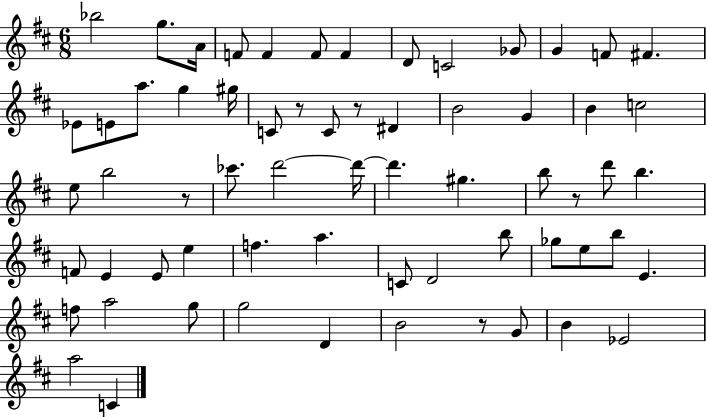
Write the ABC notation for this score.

X:1
T:
M:6/8
L:1/8
K:D
_b4 g3/2 A/2 | =F =F2 =F =F2 | D =C4 _G | G2 =F ^F3 |
_E =E a3/2 g2 ^g/2 | =C z =C z ^D2 | B4 G2 | B2 =c4 |
e b4 z | _c'3/2 d'4- d'/2- | d'3 ^g3 | b z d' b3 |
=F E2 E e2 | =f3 a3 | =C D4 b | _g e b E3 |
=f a4 g | g4 D2 | B4 z G | B2 _E4 |
a4 =C2 |]